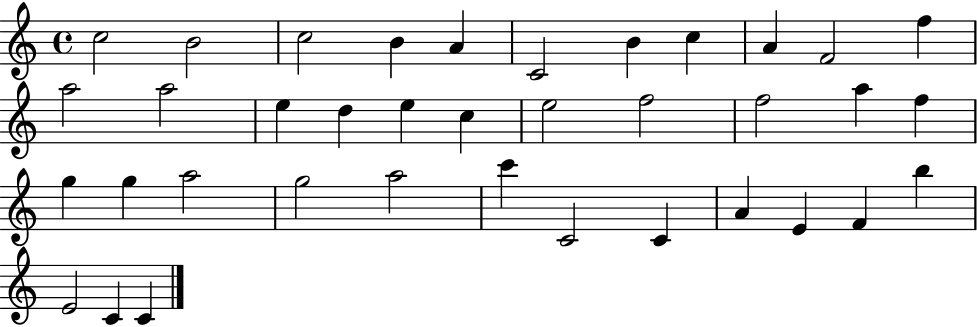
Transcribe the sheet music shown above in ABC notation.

X:1
T:
M:C
L:1/8
K:C
c4 B4 | c4 B2 A2 | C4 B2 c2 | A2 F4 f2 |
a4 a4 | e2 d2 e2 c2 | e4 f4 | f4 a2 f2 |
g2 g2 a4 | g4 a4 | c'2 C4 C2 | A2 E2 F2 b2 |
E4 C2 C2 |]